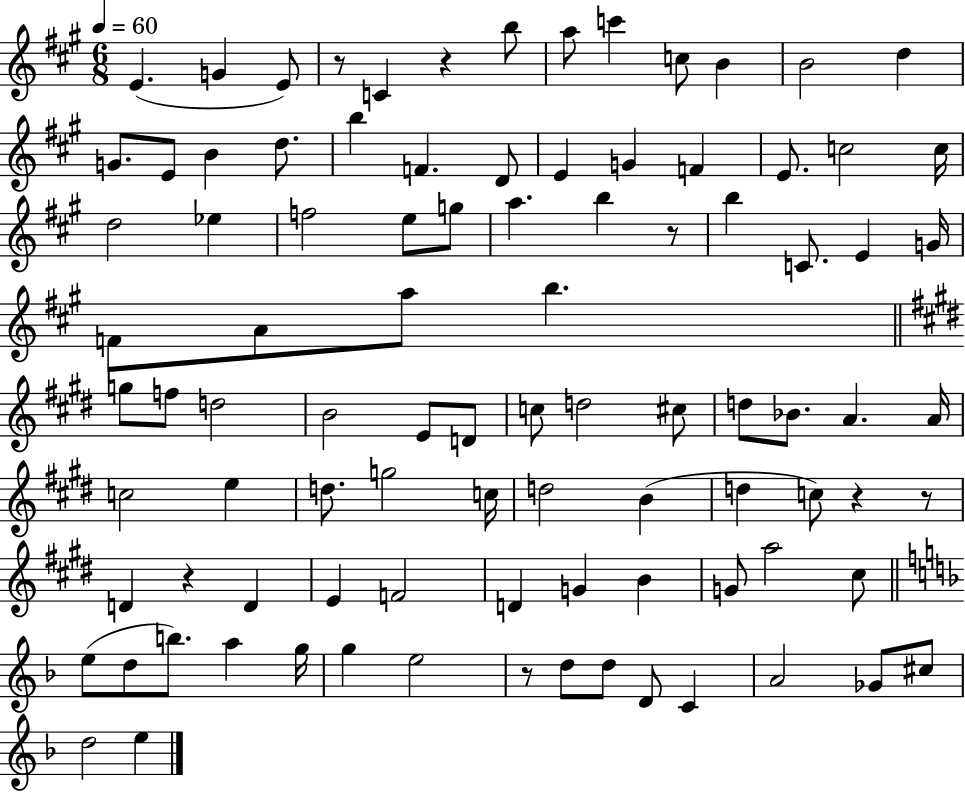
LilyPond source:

{
  \clef treble
  \numericTimeSignature
  \time 6/8
  \key a \major
  \tempo 4 = 60
  e'4.( g'4 e'8) | r8 c'4 r4 b''8 | a''8 c'''4 c''8 b'4 | b'2 d''4 | \break g'8. e'8 b'4 d''8. | b''4 f'4. d'8 | e'4 g'4 f'4 | e'8. c''2 c''16 | \break d''2 ees''4 | f''2 e''8 g''8 | a''4. b''4 r8 | b''4 c'8. e'4 g'16 | \break f'8 a'8 a''8 b''4. | \bar "||" \break \key e \major g''8 f''8 d''2 | b'2 e'8 d'8 | c''8 d''2 cis''8 | d''8 bes'8. a'4. a'16 | \break c''2 e''4 | d''8. g''2 c''16 | d''2 b'4( | d''4 c''8) r4 r8 | \break d'4 r4 d'4 | e'4 f'2 | d'4 g'4 b'4 | g'8 a''2 cis''8 | \break \bar "||" \break \key d \minor e''8( d''8 b''8.) a''4 g''16 | g''4 e''2 | r8 d''8 d''8 d'8 c'4 | a'2 ges'8 cis''8 | \break d''2 e''4 | \bar "|."
}